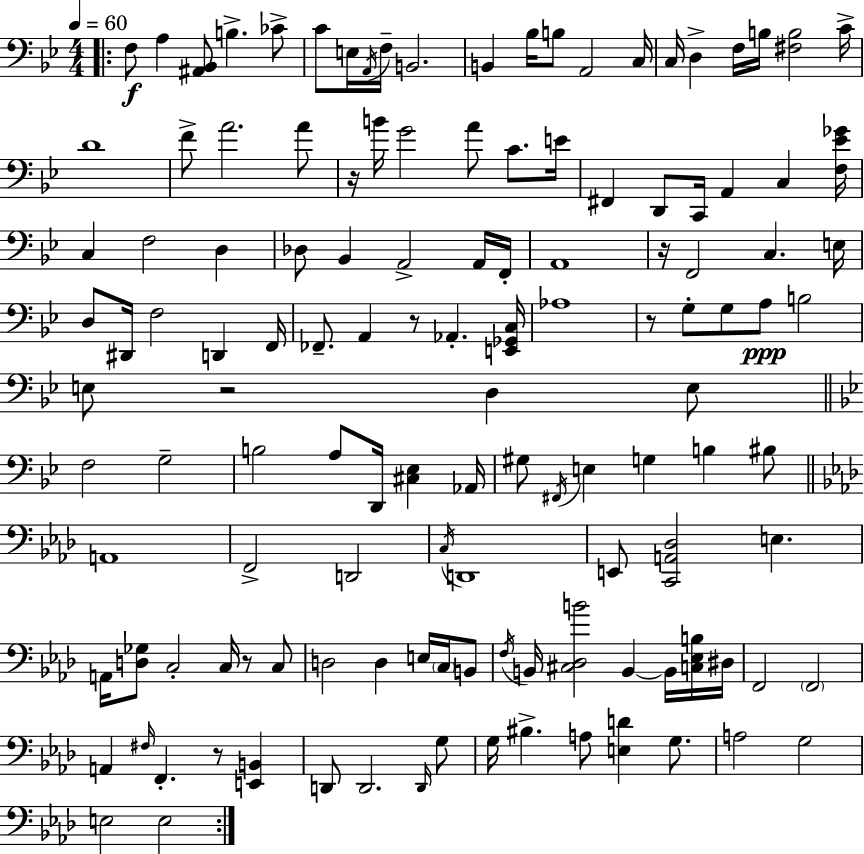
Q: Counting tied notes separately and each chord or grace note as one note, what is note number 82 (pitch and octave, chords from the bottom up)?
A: C3